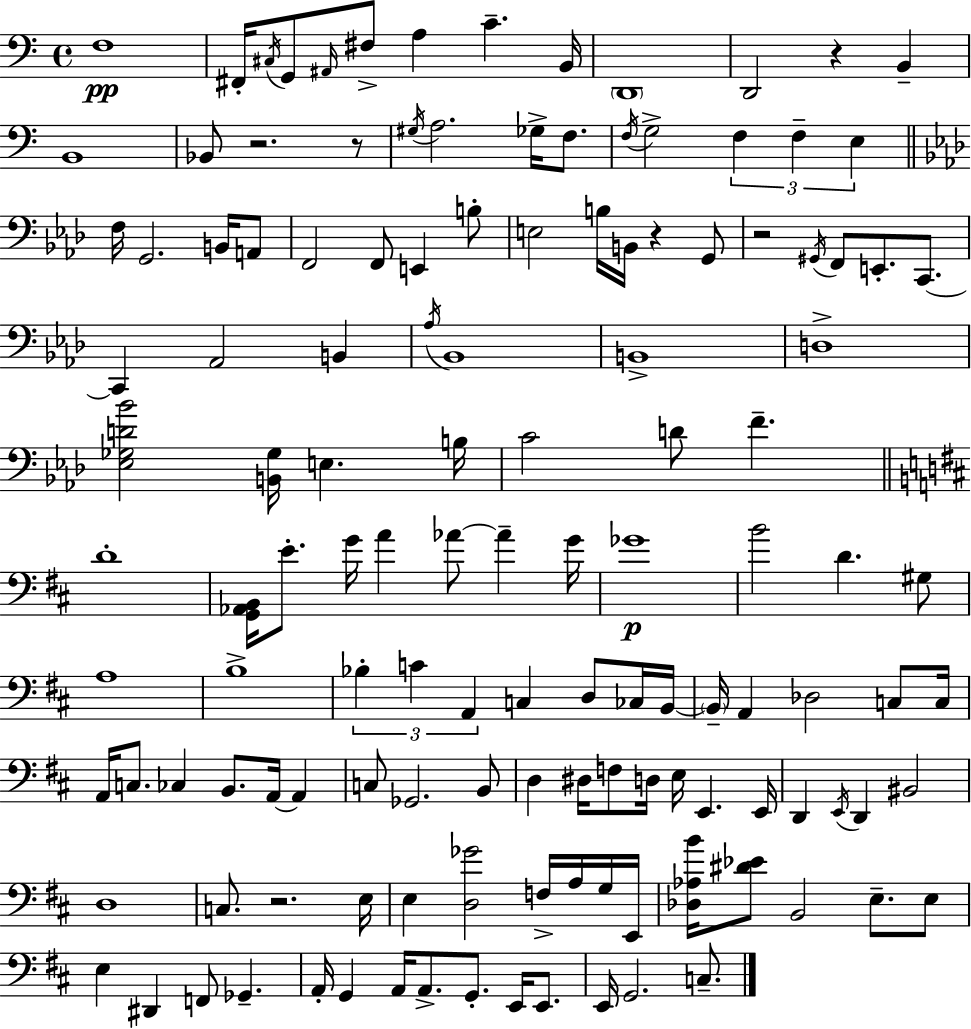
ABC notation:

X:1
T:
M:C
L:1/8
K:C clef=bass
!pp!F,8 | .^F,,/2 {/^C,/2} G,, {^A,,/2} !accent!^F, =A,2 !tenuto!=C3 B,,/2 | D,,8 | D,,4 z2 !tenuto!B,,2 |
B,,8 | _B,, z6 z | {/^G,/2} A,6 !accent!_G,/2 F,3/2 | {/F,/2} !accent!G,4 (3F,2 !tenuto!F,2 E,2 ||
K:Ab clef=bass
F,/2 G,,6 =B,,/2 =A,, | F,,4 F,, =E,,2 .=B, | =E,4 =B,/2 =B,,/2 z2 G,, | z4 {/^G,,/2} F,, .=E,,3/2 C,,3/2- |
C,,2 A,,4 =B,,2 | {/A,/2} B,,8 | !accent!=B,,8 | !accent!=D,8 |
[E,_G,=DB]4 [=B,,_G,]/2 =E,3 =B,/2 | C4 =D !tenuto!F3 ||
K:Bm clef=bass
.D8 | [G,,_A,,B,,]/2 .E3/2 G/2 =A2 _A- !tenuto!_A2 G/2 | !p!_G8 | B4 D3 ^G, |
A,8 | !accent!B,8 | (3._B,2 =C2 A,,2 =C,2 D, _C,/2 =B,,/2- | !tenuto!B,,/2 A,,2 _D,4 =C, =C,/2 |
A,,/2 =C,3/2 _C,2 B,,3/2 A,,/2- A,,2 | =C, _G,,6 B,, | D,2 ^D,/2 =F, =D,/2 E,/2 E,,3 E,,/2 | D,,2 {/E,,/2} D,,2 ^B,,4 |
D,8 | =C,3/2 z6 E,/2 | E,2 [D,_G]4 !accent!=F,/2 A,/2 =G,/2 E,,/2 | [_D,_A,B]/2 [^D_E] B,,4 !tenuto!=E,3/2 =E, |
E,2 ^D,,2 =F,, !tenuto!_G,,3 | .A,,/2 G,,2 A,,/2 !accent!A,,3/2 .G,,3/2 E,,/2 E,,3/2 | E,,/2 G,,6 !tenuto!=C,3/2 |]